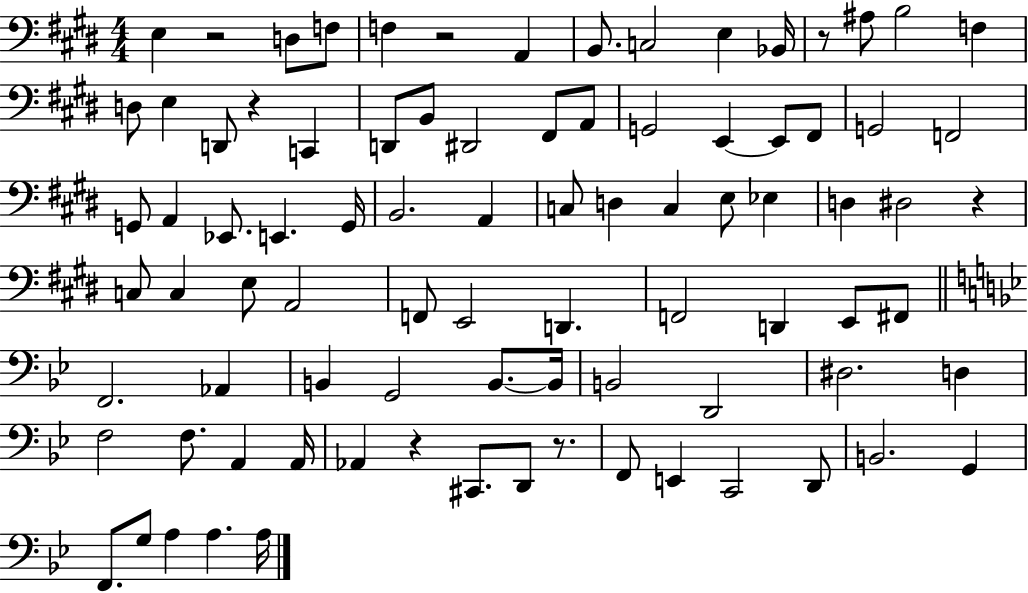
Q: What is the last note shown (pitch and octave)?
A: A3